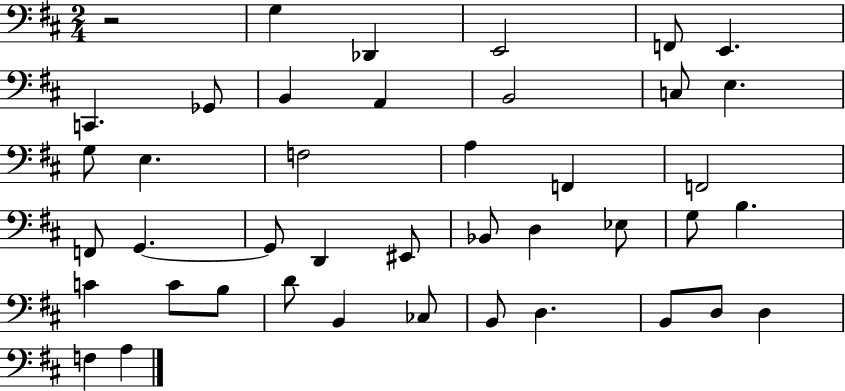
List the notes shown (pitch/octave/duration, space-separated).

R/h G3/q Db2/q E2/h F2/e E2/q. C2/q. Gb2/e B2/q A2/q B2/h C3/e E3/q. G3/e E3/q. F3/h A3/q F2/q F2/h F2/e G2/q. G2/e D2/q E#2/e Bb2/e D3/q Eb3/e G3/e B3/q. C4/q C4/e B3/e D4/e B2/q Cb3/e B2/e D3/q. B2/e D3/e D3/q F3/q A3/q